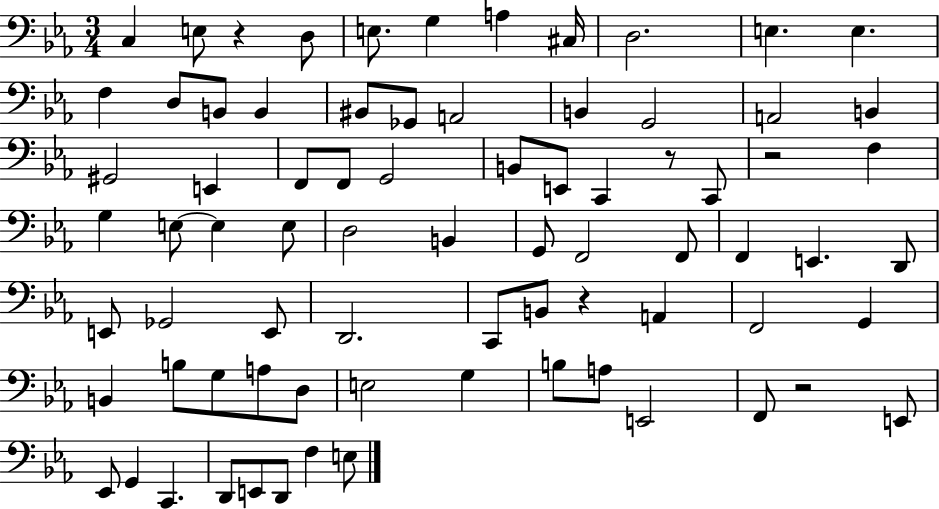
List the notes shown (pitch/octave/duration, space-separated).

C3/q E3/e R/q D3/e E3/e. G3/q A3/q C#3/s D3/h. E3/q. E3/q. F3/q D3/e B2/e B2/q B#2/e Gb2/e A2/h B2/q G2/h A2/h B2/q G#2/h E2/q F2/e F2/e G2/h B2/e E2/e C2/q R/e C2/e R/h F3/q G3/q E3/e E3/q E3/e D3/h B2/q G2/e F2/h F2/e F2/q E2/q. D2/e E2/e Gb2/h E2/e D2/h. C2/e B2/e R/q A2/q F2/h G2/q B2/q B3/e G3/e A3/e D3/e E3/h G3/q B3/e A3/e E2/h F2/e R/h E2/e Eb2/e G2/q C2/q. D2/e E2/e D2/e F3/q E3/e